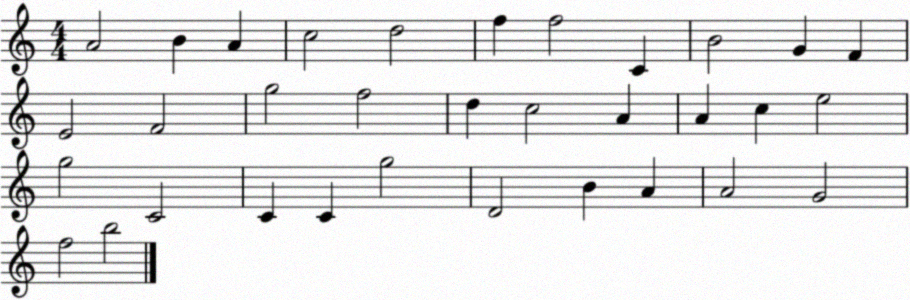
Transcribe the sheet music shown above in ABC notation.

X:1
T:
M:4/4
L:1/8
K:C
A4 B2 A2 | c4 d4 | f2 f4 C2 | B4 G2 F2 |
E4 F4 | g4 f4 | d2 c4 A2 | A2 c2 e4 |
g4 C4 | C2 C2 g4 | D4 B2 A2 | A4 G4 |
f4 b4 |]